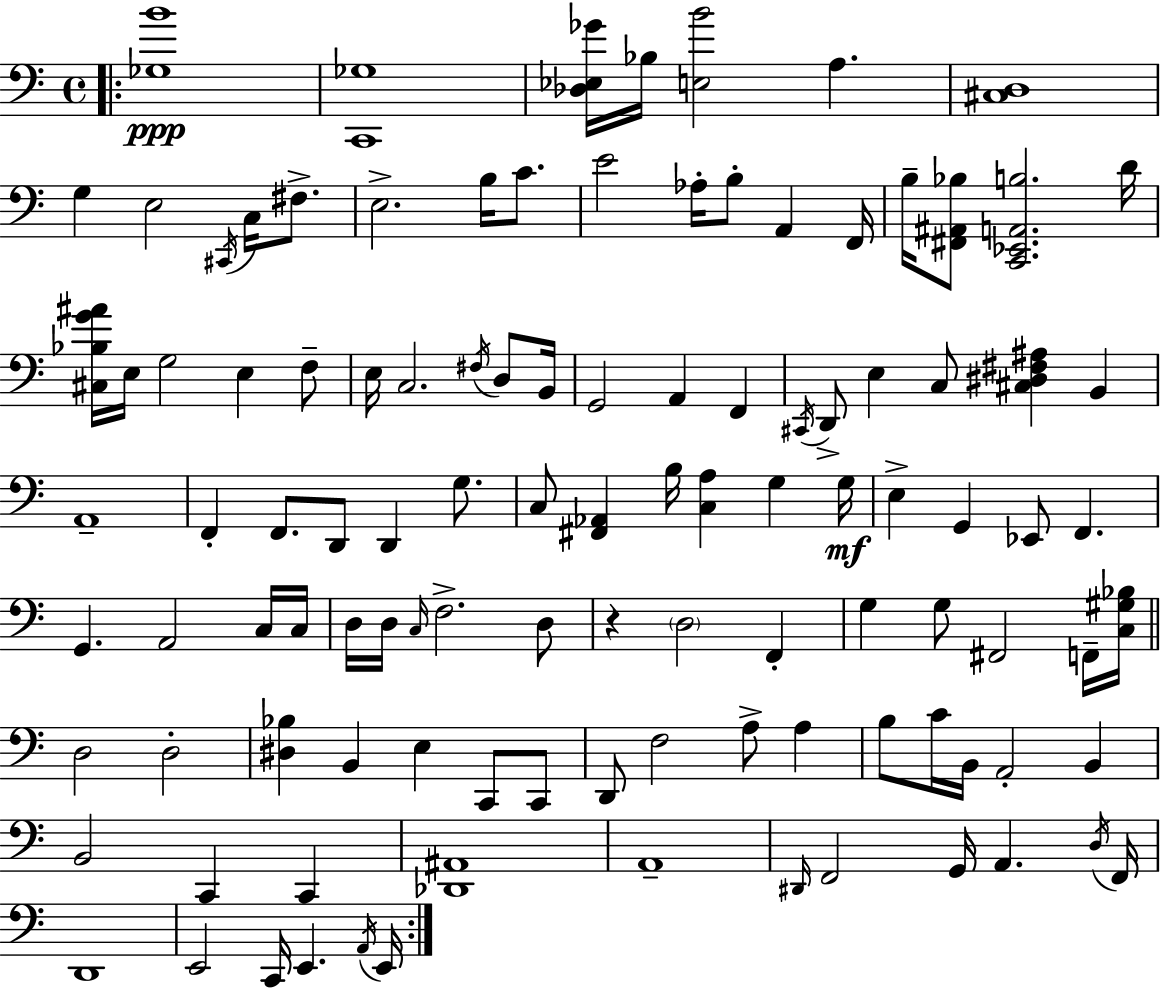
{
  \clef bass
  \time 4/4
  \defaultTimeSignature
  \key a \minor
  \repeat volta 2 { \bar ".|:" <ges b'>1\ppp | <c, ges>1 | <des ees ges'>16 bes16 <e b'>2 a4. | <cis d>1 | \break g4 e2 \acciaccatura { cis,16 } c16 fis8.-> | e2.-> b16 c'8. | e'2 aes16-. b8-. a,4 f,16 | b16-- <fis, ais, bes>8 <c, ees, a, b>2. d'16 | \break <cis bes g' ais'>16 e16 g2 e4 f8-- | e16 c2. \acciaccatura { fis16 } d8 b,16 | g,2 a,4 f,4 | \acciaccatura { cis,16 } d,8-> e4 c8 <cis dis fis ais>4 b,4 | \break a,1-- | f,4-. f,8. d,8 d,4 g8. | c8 <fis, aes,>4 b16 <c a>4 g4 g16\mf | e4-> g,4 ees,8 f,4. | \break g,4. a,2 c16 c16 | d16 d16 \grace { c16 } f2.-> d8 | r4 \parenthesize d2 f,4-. | g4 g8 fis,2 f,16-- <c gis bes>16 | \break \bar "||" \break \key a \minor d2 d2-. | <dis bes>4 b,4 e4 c,8 c,8 | d,8 f2 a8-> a4 | b8 c'16 b,16 a,2-. b,4 | \break b,2 c,4 c,4 | <des, ais,>1 | a,1-- | \grace { dis,16 } f,2 g,16 a,4. \acciaccatura { d16 } f,16 | \break d,1 | e,2 c,16 e,4. \acciaccatura { a,16 } e,16 | }
}